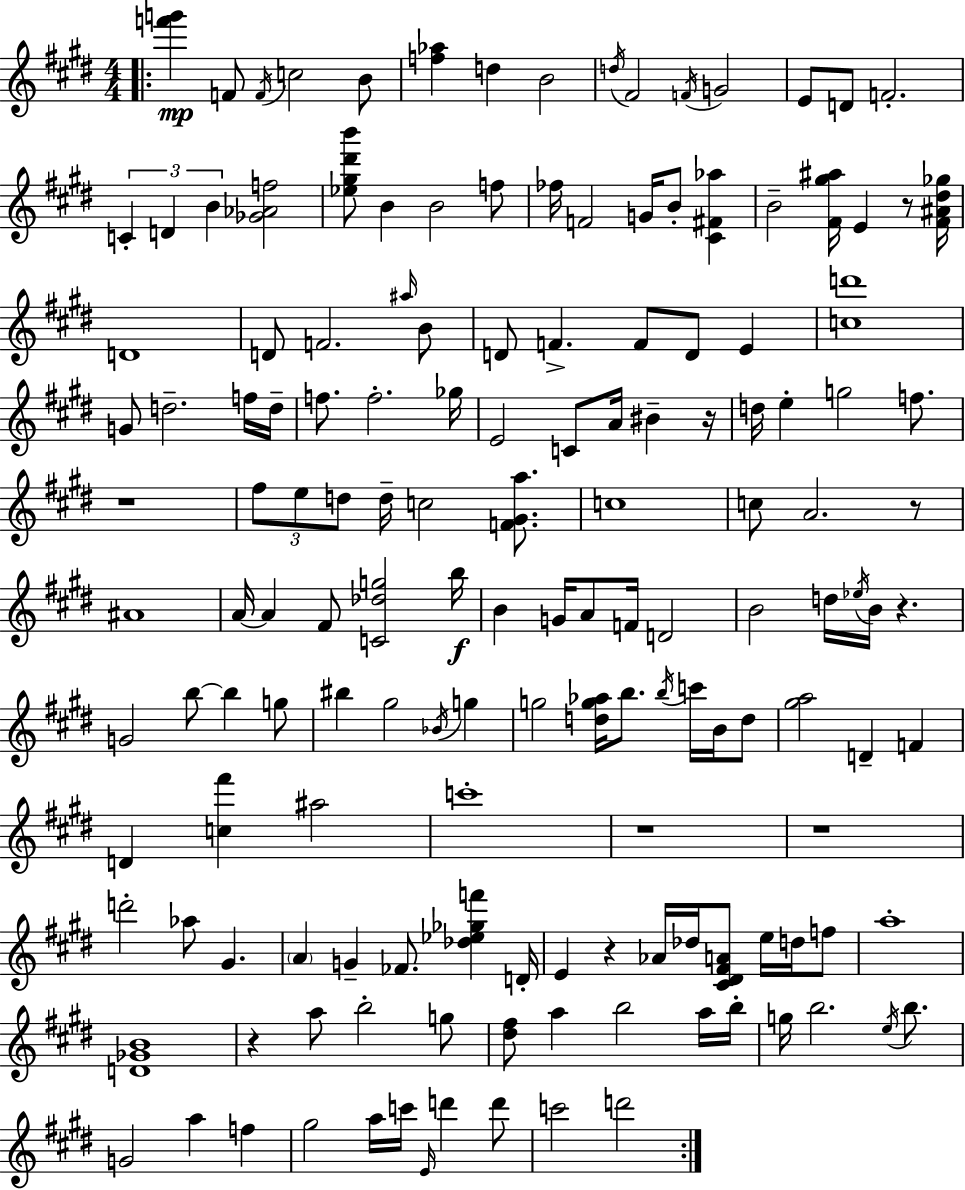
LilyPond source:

{
  \clef treble
  \numericTimeSignature
  \time 4/4
  \key e \major
  \repeat volta 2 { \bar ".|:" <f''' g'''>4\mp f'8 \acciaccatura { f'16 } c''2 b'8 | <f'' aes''>4 d''4 b'2 | \acciaccatura { d''16 } fis'2 \acciaccatura { f'16 } g'2 | e'8 d'8 f'2.-. | \break \tuplet 3/2 { c'4-. d'4 b'4 } <ges' aes' f''>2 | <ees'' gis'' dis''' b'''>8 b'4 b'2 f''8 | fes''16 f'2 g'16 b'8-. <cis' fis' aes''>4 | b'2-- <fis' gis'' ais''>16 e'4 r8 <fis' ais' dis'' ges''>16 | \break d'1 | d'8 f'2. \grace { ais''16 } b'8 | d'8 f'4.-> f'8 d'8 e'4 | <c'' d'''>1 | \break g'8 d''2.-- f''16 d''16-- | f''8. f''2.-. ges''16 | e'2 c'8 a'16 bis'4-- r16 | d''16 e''4-. g''2 f''8. | \break r1 | \tuplet 3/2 { fis''8 e''8 d''8 } d''16-- c''2 <f' gis' a''>8. | c''1 | c''8 a'2. r8 | \break ais'1 | a'16~ a'4 fis'8 <c' des'' g''>2 b''16\f | b'4 g'16 a'8 f'16 d'2 | b'2 d''16 \acciaccatura { ees''16 } b'16 r4. | \break g'2 b''8~ b''4 g''8 | bis''4 gis''2 \acciaccatura { bes'16 } g''4 | g''2 <d'' g'' aes''>16 b''8. \acciaccatura { b''16 } c'''16 b'16 d''8 | <gis'' a''>2 d'4-- f'4 | \break d'4 <c'' fis'''>4 ais''2 | c'''1-. | r1 | r1 | \break d'''2-. aes''8 gis'4. | \parenthesize a'4 g'4-- fes'8. <des'' ees'' ges'' f'''>4 d'16-. | e'4 r4 aes'16 des''16 <cis' dis' fis' a'>8 e''16 d''16 f''8 | a''1-. | \break <d' ges' b'>1 | r4 a''8 b''2-. g''8 | <dis'' fis''>8 a''4 b''2 a''16 b''16-. | g''16 b''2. \acciaccatura { e''16 } b''8. | \break g'2 a''4 f''4 | gis''2 a''16 c'''16 \grace { e'16 } d'''4 d'''8 | c'''2 d'''2 | }
}